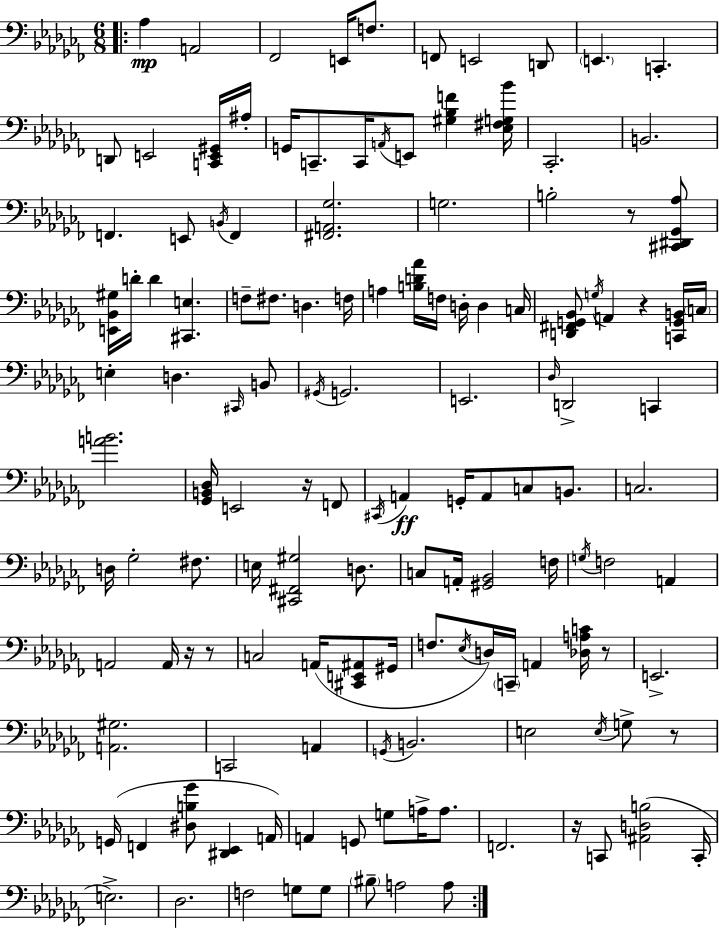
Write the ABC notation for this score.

X:1
T:
M:6/8
L:1/8
K:Abm clef=bass
|: !mp!A,2 =A,,4 | F,,4 =E,,/2 =F,3/2 | =F,, =E,,4 =D,, | =E,,3 .=C,,3 |
=D,, =E,,4 [=C,,=E,,^G,,]/2 .^A,/2 | =G,,/2 !tenuto!=C,,3/2 =C,,/2 {/=A,,/2} =E,, [^G,B,=F]2 [_E,^F,=G,B]/2 | .C,,6 | =B,,6 |
=F,,3 =E,, {/=B,,/2} =F,,2 | [^F,,=A,,G,]6 | =G,6 | .=B,4 z [^C,,^D,,G,,A,] |
[=E,,B,,^G,]/2 .=D/2 =D2 [^C,,=E,]3 | !tenuto!=F, ^F,3/2 =D,3 =F,/2 | =A,2 [=B,=D_A]/2 =F,/2 .=D,/2 =D,2 =C,/2 | [=D,,^F,,=G,,B,,] {/=G,/2} =A,,2 z2 [=C,,=G,,=B,,]/2 =C,/2 |
.=E,2 =D,3 {^C,,/2} =B,, | {/^G,,/2} =G,,6 | =E,,6 | {D,/2} !accent!=D,,4 =C,,2 |
[=A=B]6 | [G,,=B,,D,]/2 =E,,4 z/2 =F,, | {/^C,,/2} !ff!=A,,2 .=G,,/2 =A,, =C, =B,,3/2 | =C,6 |
=D,/2 .G,4 ^F,3/2 | =E,/2 [^C,,^F,,^G,]4 =D,3/2 | =C, .=A,,/2 [^G,,B,,]4 =F,/2 | {/=G,/2} =F,4 =A,,2 |
=A,,4 =A,,/2 z/2 z | =C,4 (=A,,/2 [^C,,=E,,^A,,] ^G,,/2 | =F,3/2 {/E,/2} =D,/2) !tenuto!=C,,/2 =A,,2 [_D,=A,=C]/2 z | !accent!=E,,6 |
[=A,,^G,]6 | =C,,4 =A,,2 | {/=G,,/2} =B,,6 | =E,4 {/=E,/2} !accent!=G, z |
(=G,,/2 =F,,2 [^D,=B,_G] [^D,,E,,]2 =A,,/2) | =A,,2 =G,, =G, !accent!=A,/2 =A,3/2 | =F,,6 | z/2 =C,, ([^A,,=D,=B,]4 .=C,,/2 |
!accent!=E,6) | D,6 | =F,4 =G, =G, | !tenuto!^B, =A,4 =A, :|